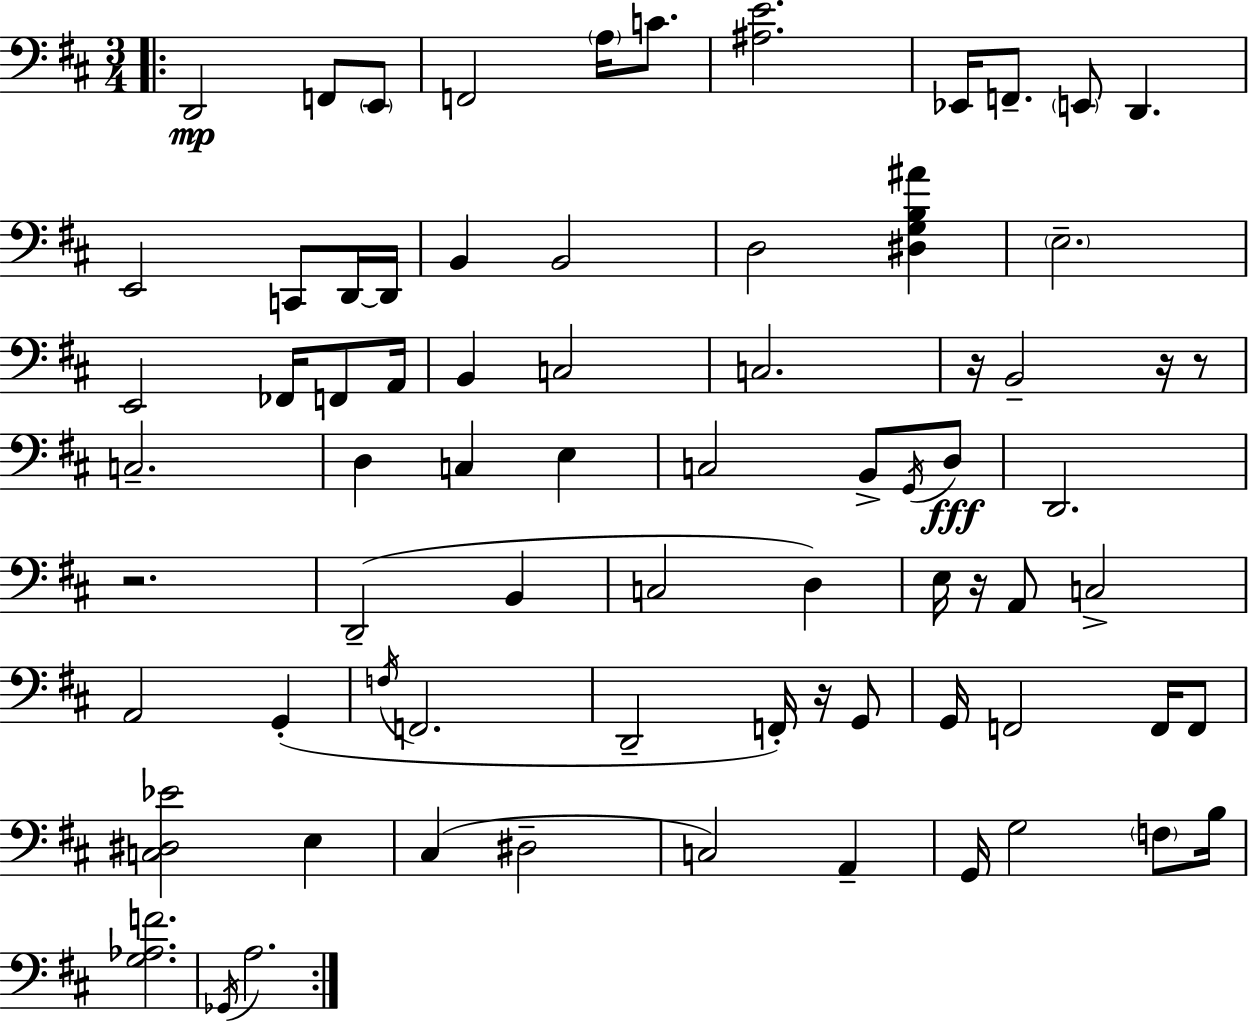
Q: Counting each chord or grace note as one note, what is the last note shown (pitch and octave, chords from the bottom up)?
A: A3